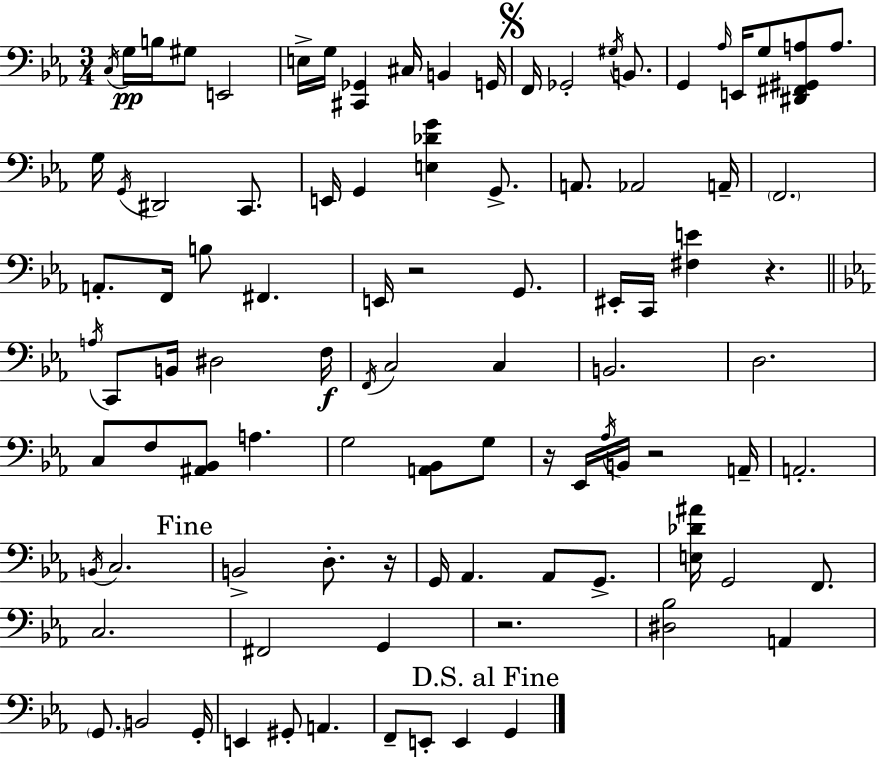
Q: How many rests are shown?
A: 6